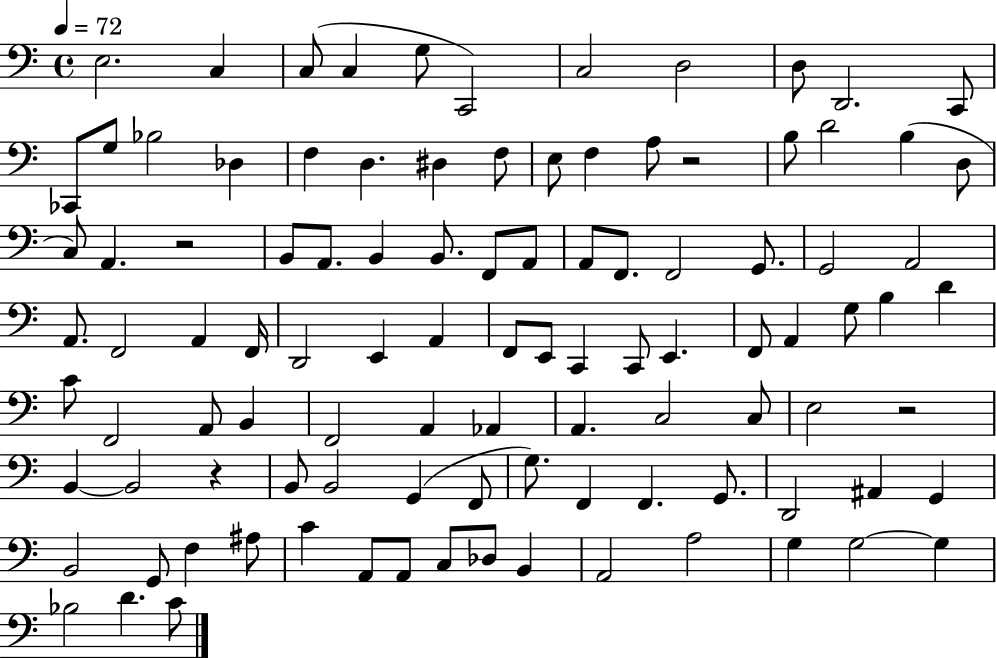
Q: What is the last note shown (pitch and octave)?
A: C4